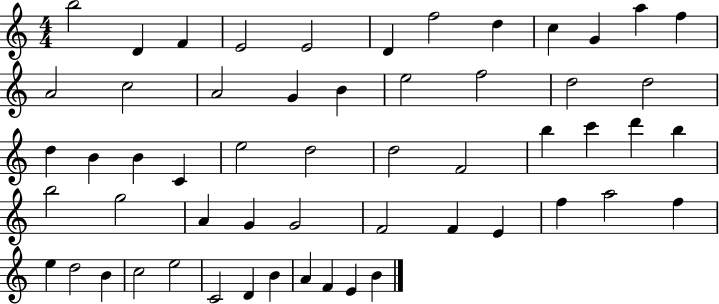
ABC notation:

X:1
T:
M:4/4
L:1/8
K:C
b4 D2 F2 | E4 E4 | D2 f4 d2 | c2 G2 a2 f2 |
A4 c4 | A4 G2 B2 | e4 f4 | d4 d4 |
d2 B2 B2 C2 | e4 d4 | d4 F4 | b2 c'2 d'2 b2 |
b4 g4 | A2 G2 G4 | F4 F2 E2 | f2 a4 f2 |
e2 d4 B2 | c4 e4 | C4 D2 B2 | A2 F2 E2 B2 |]